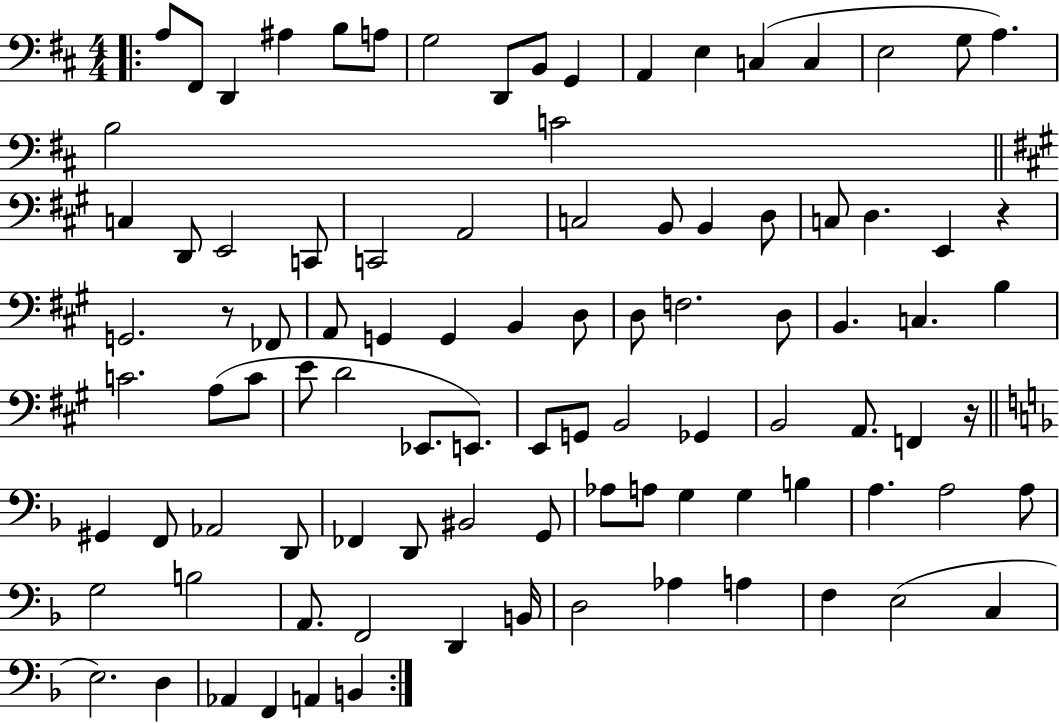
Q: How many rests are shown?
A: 3